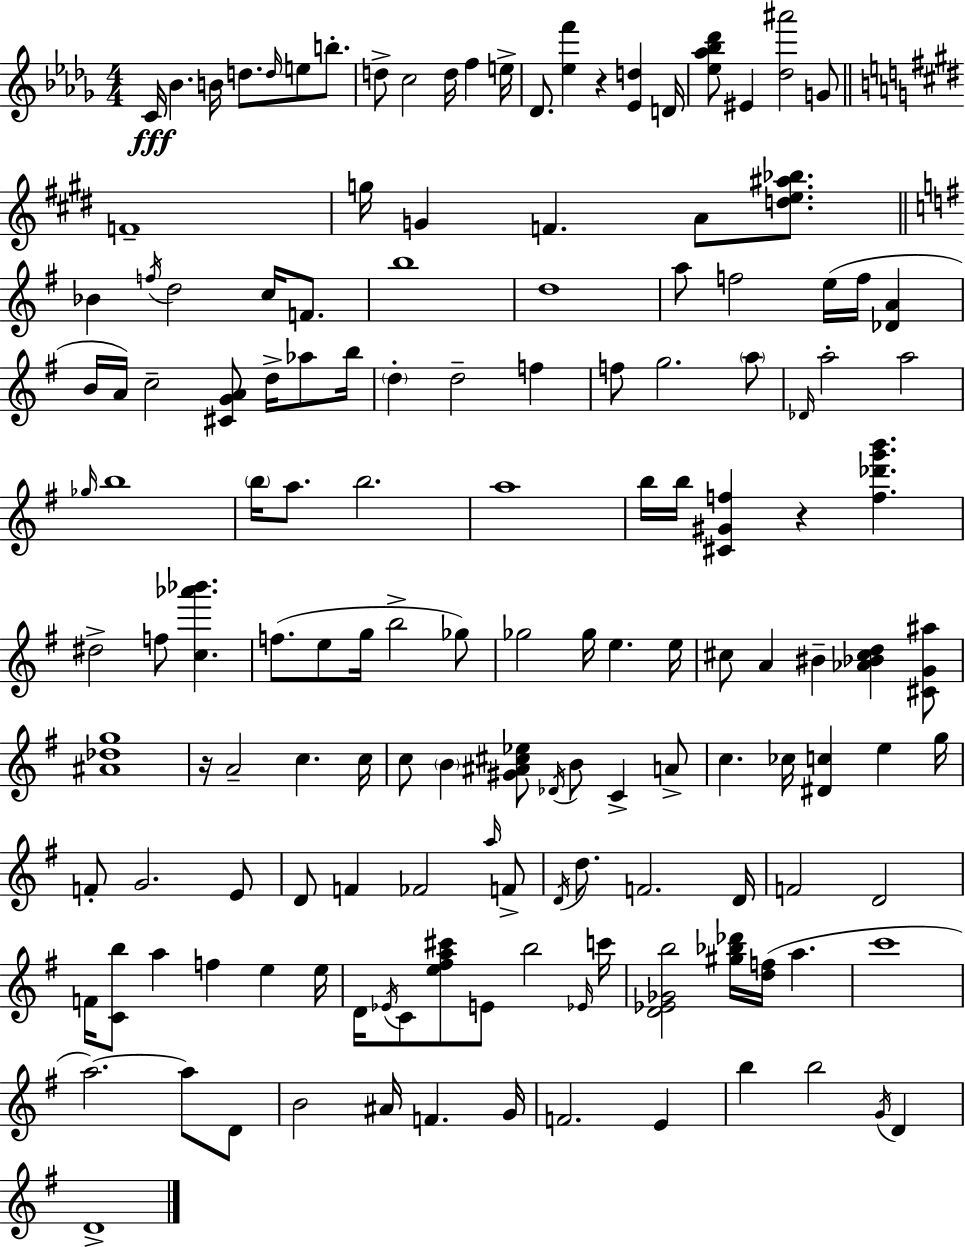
{
  \clef treble
  \numericTimeSignature
  \time 4/4
  \key bes \minor
  c'16\fff bes'4. b'16 d''8. \grace { d''16 } e''8 b''8.-. | d''8-> c''2 d''16 f''4 e''16-> | des'8. <ees'' f'''>4 r4 <ees' d''>4 d'16 | <ees'' aes'' bes'' des'''>8 eis'4 <des'' ais'''>2 g'8 | \break \bar "||" \break \key e \major f'1-- | g''16 g'4 f'4. a'8 <d'' e'' ais'' bes''>8. | \bar "||" \break \key e \minor bes'4 \acciaccatura { f''16 } d''2 c''16 f'8. | b''1 | d''1 | a''8 f''2 e''16( f''16 <des' a'>4 | \break b'16 a'16) c''2-- <cis' g' a'>8 d''16-> aes''8 b''16 | \parenthesize d''4-. d''2-- f''4 | f''8 g''2. \parenthesize a''8 | \grace { des'16 } a''2-. a''2 | \break \grace { ges''16 } b''1 | \parenthesize b''16 a''8. b''2. | a''1 | b''16 b''16 <cis' gis' f''>4 r4 <f'' des''' g''' b'''>4. | \break dis''2-> f''8 <c'' aes''' bes'''>4. | f''8.( e''8 g''16 b''2-> ges''8) | ges''2 ges''16 e''4. e''16 | cis''8 a'4 bis'4-- <aes' bes' cis'' d''>4 <cis' g' ais''>8 | \break <ais' des'' g''>1 | r16 a'2-- c''4. c''16 | c''8 \parenthesize b'4 <gis' ais' cis'' ees''>8 \acciaccatura { des'16 } b'8 c'4-> a'8-> | c''4. ces''16 <dis' c''>4 e''4 g''16 | \break f'8-. g'2. e'8 | d'8 f'4 fes'2 \grace { a''16 } f'8-> | \acciaccatura { d'16 } d''8. f'2. d'16 | f'2 d'2 | \break f'16 <c' b''>8 a''4 f''4 e''4 e''16 | d'16 \acciaccatura { ees'16 } c'8 <e'' fis'' a'' cis'''>8 e'8 b''2 \grace { ees'16 } c'''16 | <d' ees' ges' b''>2 <gis'' bes'' des'''>16 <d'' f''>16( a''4. | c'''1 | \break a''2.~) a''8 d'8 | b'2 ais'16 f'4. g'16 | f'2. e'4 | b''4 b''2 \acciaccatura { g'16 } d'4 | \break d'1-> | \bar "|."
}